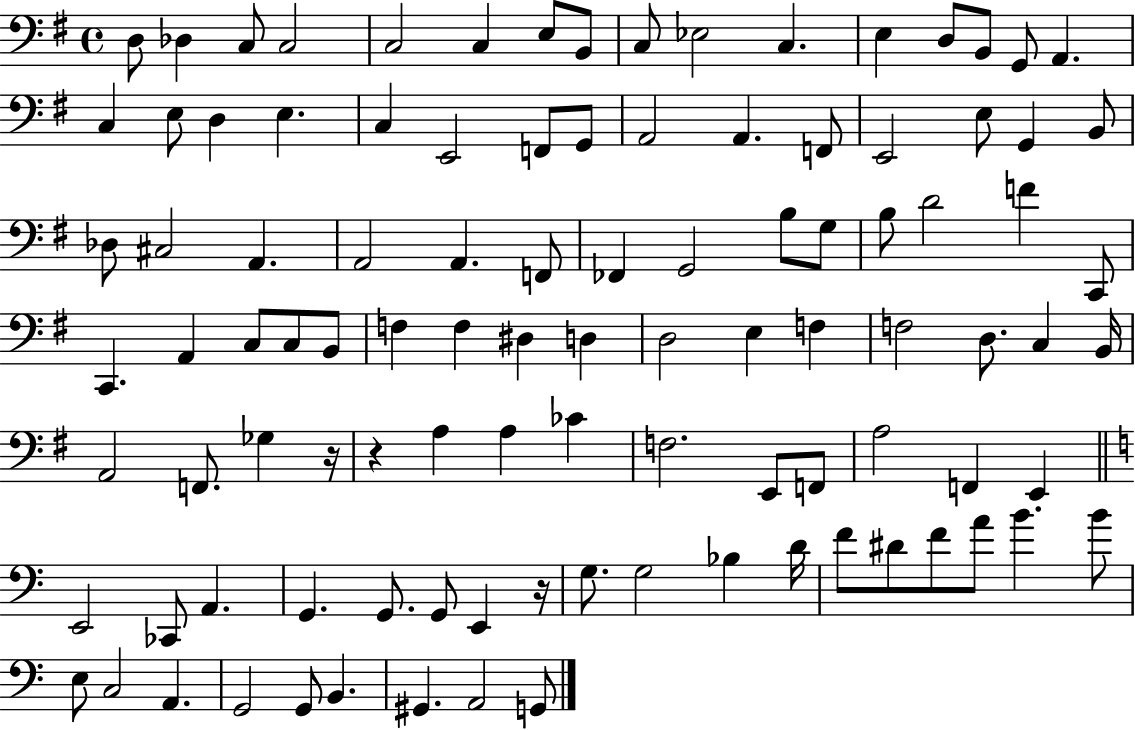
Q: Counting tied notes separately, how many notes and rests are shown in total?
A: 102